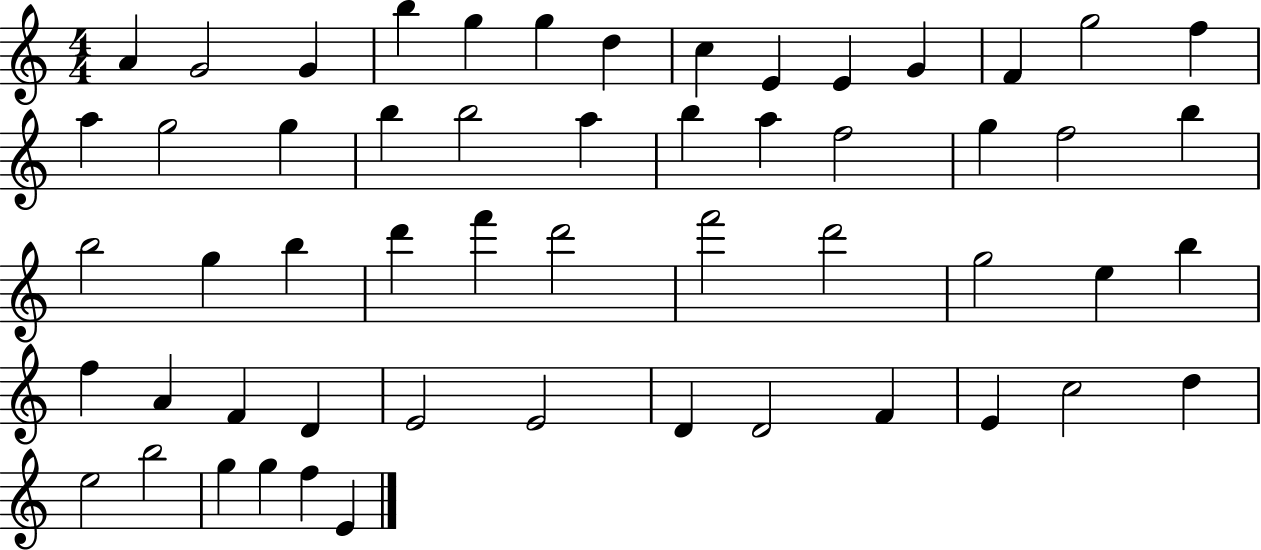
X:1
T:
M:4/4
L:1/8
K:C
A2 G4 G2 | b2 g2 g2 d2 | c2 E2 E2 G2 | F2 g4 f2 |
a2 g4 g2 | b2 b4 a2 | b2 a2 f4 | g2 f4 b2 |
b4 g2 b2 | d'2 f'2 d'4 | f'4 d'4 | g4 e2 b2 |
f2 A2 F2 D2 | E4 E4 | D2 D4 F2 | E2 c4 d2 |
e4 b4 | g2 g2 f2 E2 |]